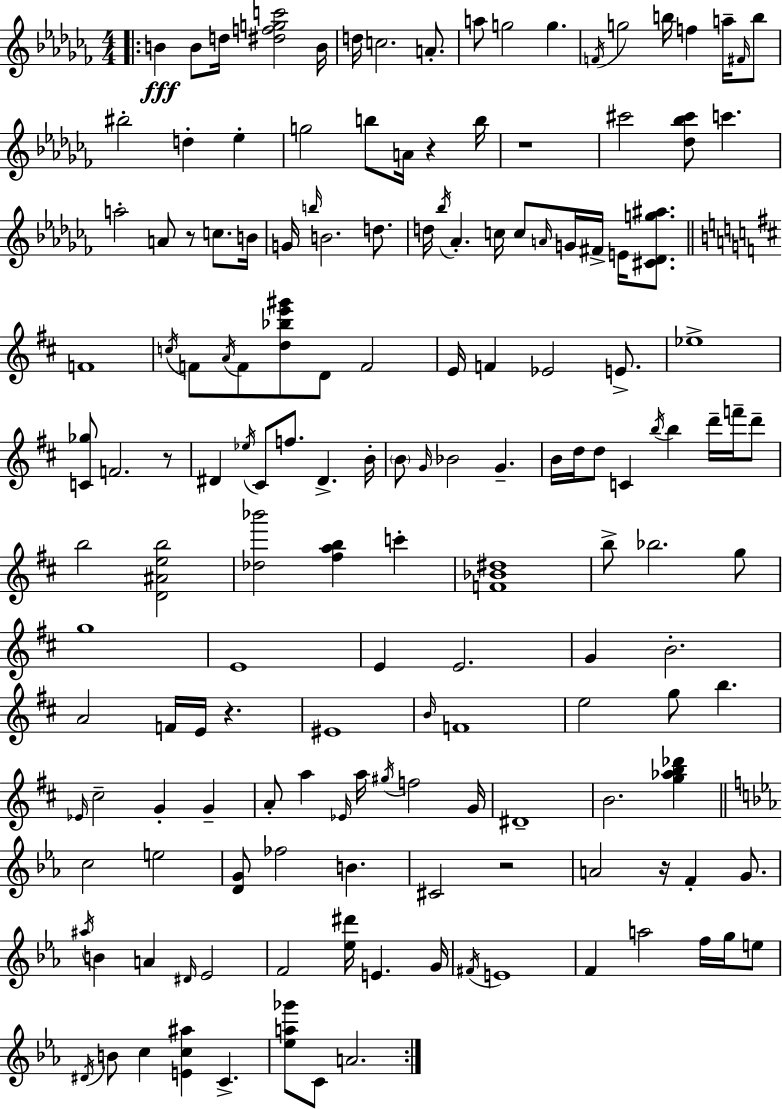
B4/q B4/e D5/s [D#5,F5,G5,C6]/h B4/s D5/s C5/h. A4/e. A5/e G5/h G5/q. {F4/s} G5/h B5/s F5/q A5/s {F#4/s} B5/e B#5/h D5/q Eb5/q G5/h B5/e A4/s R/q B5/s R/w C#6/h [Db5,Bb5,C#6]/e C6/q. A5/h A4/e R/e C5/e. B4/s G4/s {B5/s} B4/h. D5/e. D5/s {Bb5/s} Ab4/q. C5/s C5/e {A4/s} G4/s F#4/s E4/s [C#4,Db4,G5,A#5]/e. F4/w {C5/s} F4/e {A4/s} F4/e [D5,Bb5,E6,G#6]/e D4/e F4/h E4/s F4/q Eb4/h E4/e. Eb5/w [C4,Gb5]/e F4/h. R/e D#4/q {Eb5/s} C#4/e F5/e. D#4/q. B4/s B4/e {G4/s} Bb4/h G4/q. B4/s D5/s D5/e C4/q {B5/s} B5/q D6/s F6/s D6/e B5/h [D4,A#4,E5,B5]/h [Db5,Bb6]/h [F#5,A5,B5]/q C6/q [F4,Bb4,D#5]/w B5/e Bb5/h. G5/e G5/w E4/w E4/q E4/h. G4/q B4/h. A4/h F4/s E4/s R/q. E#4/w {B4/s} F4/w E5/h G5/e B5/q. {Eb4/s} C#5/h G4/q G4/q A4/e A5/q {Eb4/s} A5/s {G#5/s} F5/h G4/s D#4/w B4/h. [G5,Ab5,B5,Db6]/q C5/h E5/h [D4,G4]/e Fb5/h B4/q. C#4/h R/h A4/h R/s F4/q G4/e. {A#5/s} B4/q A4/q {D#4/s} Eb4/h F4/h [Eb5,D#6]/s E4/q. G4/s {F#4/s} E4/w F4/q A5/h F5/s G5/s E5/e {D#4/s} B4/e C5/q [E4,C5,A#5]/q C4/q. [Eb5,A5,Gb6]/e C4/e A4/h.